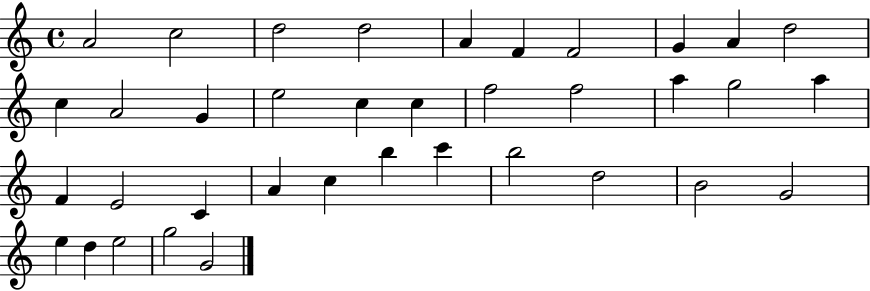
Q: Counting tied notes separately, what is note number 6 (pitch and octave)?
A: F4